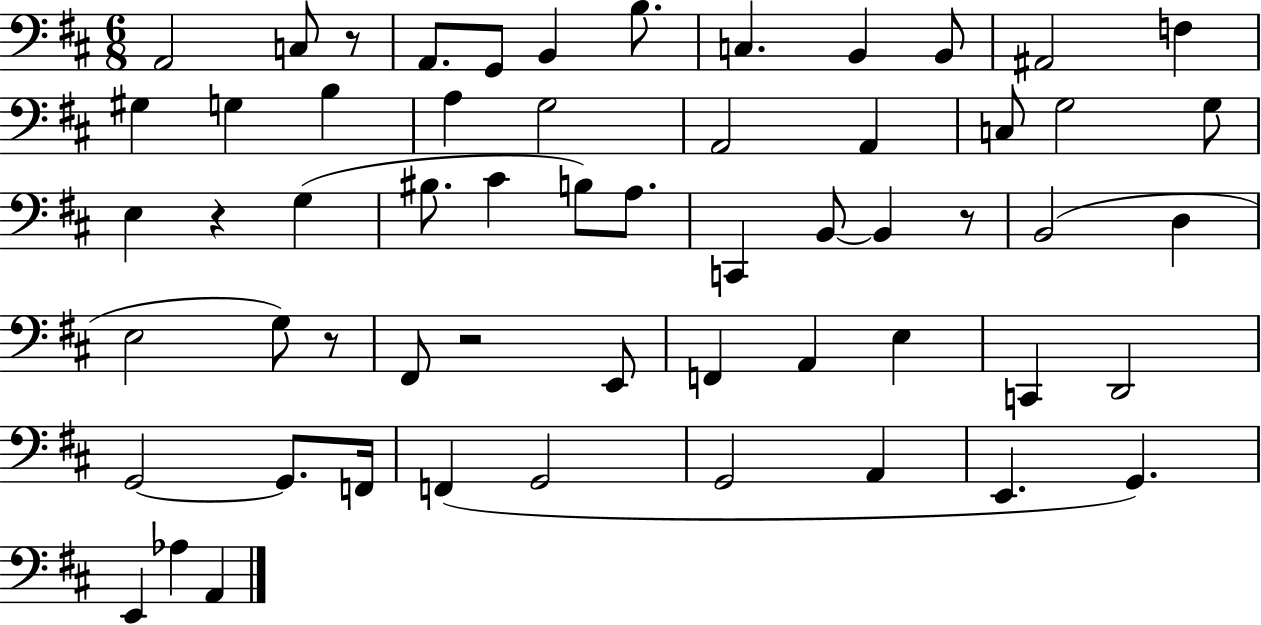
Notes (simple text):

A2/h C3/e R/e A2/e. G2/e B2/q B3/e. C3/q. B2/q B2/e A#2/h F3/q G#3/q G3/q B3/q A3/q G3/h A2/h A2/q C3/e G3/h G3/e E3/q R/q G3/q B#3/e. C#4/q B3/e A3/e. C2/q B2/e B2/q R/e B2/h D3/q E3/h G3/e R/e F#2/e R/h E2/e F2/q A2/q E3/q C2/q D2/h G2/h G2/e. F2/s F2/q G2/h G2/h A2/q E2/q. G2/q. E2/q Ab3/q A2/q